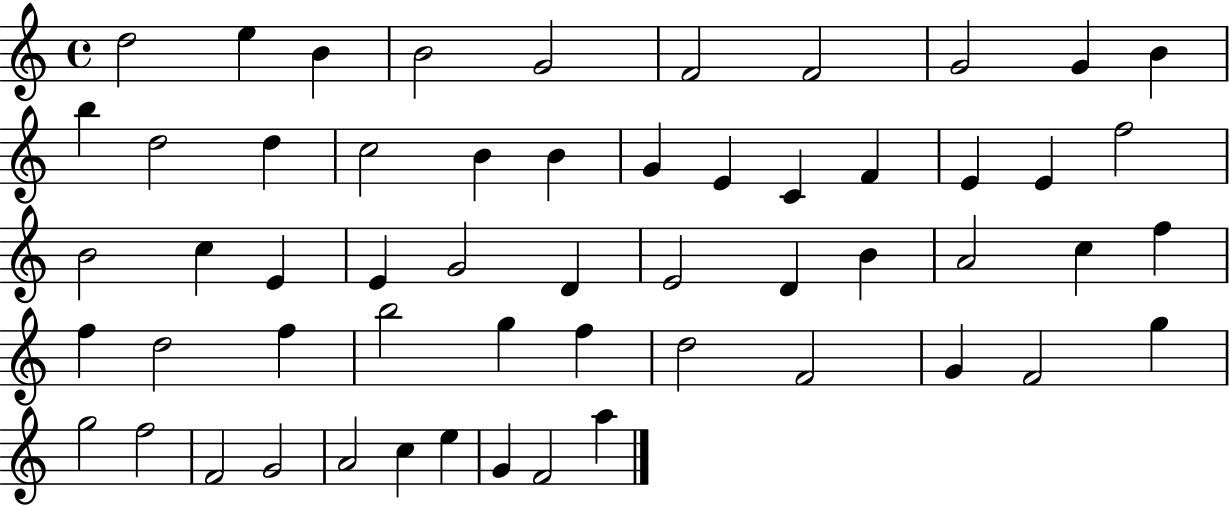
X:1
T:
M:C
L:1/8
K:C
d4 e2 B2 | B4 G4 | F4 F4 | G4 G2 B2 |
b2 d4 d2 | c4 B2 B2 | G2 E2 C2 F2 | E2 E2 f4 |
B4 c2 E2 | E2 G4 D2 | E4 D2 B2 | A4 c2 f2 |
f2 d4 f2 | b4 g2 f2 | d4 F4 | G2 F4 g2 |
g4 f4 | F4 G4 | A4 c2 e2 | G2 F4 a2 |]